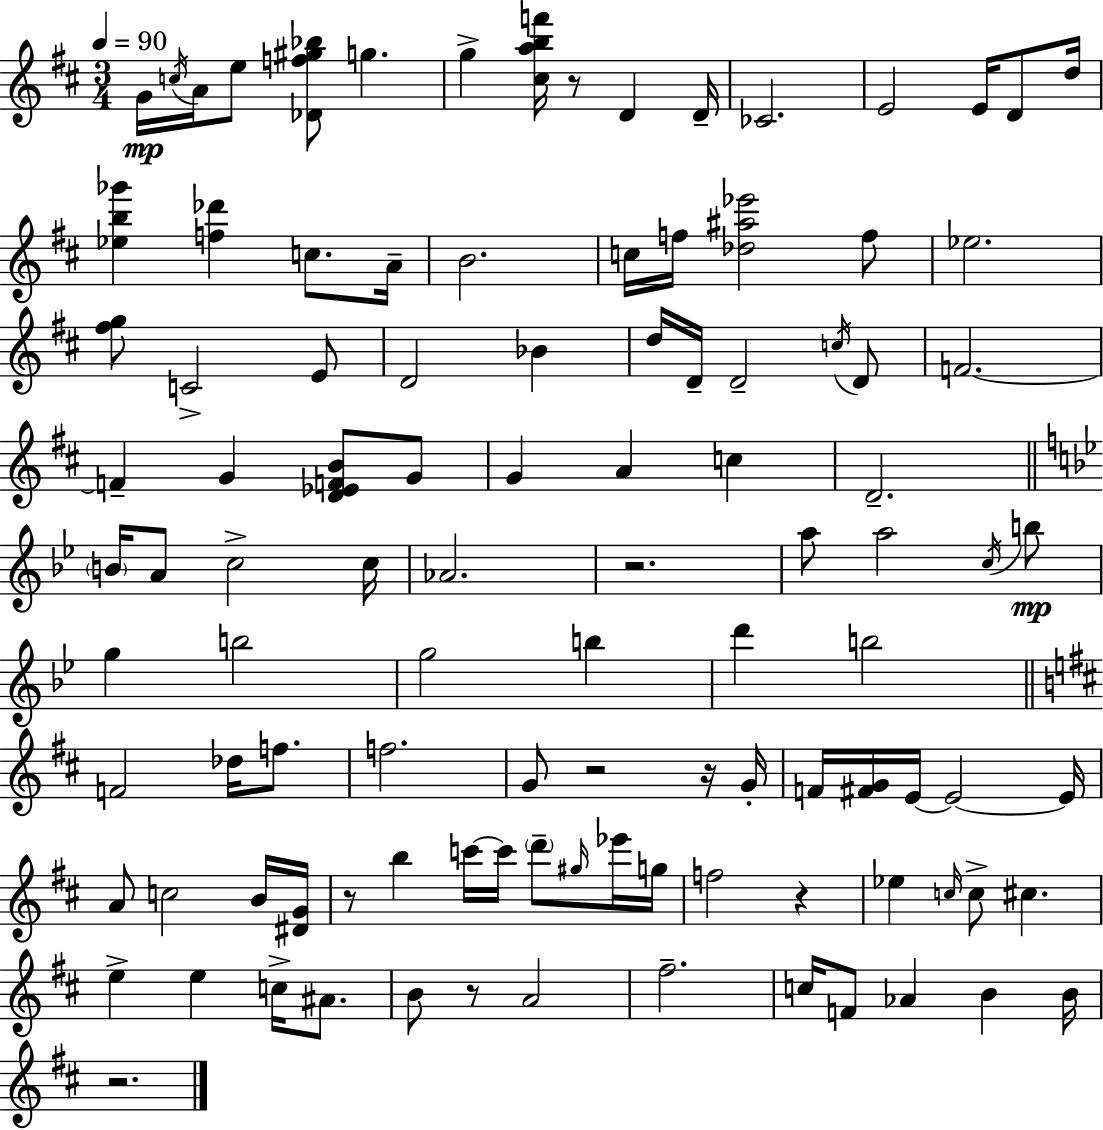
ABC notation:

X:1
T:
M:3/4
L:1/8
Q:1/4=90
K:D
!mp!G/2 {/=c/2} A/2 e [_D=f^g_b] =g3 | !accent!g2 [cab=f']/2 z D2 !tenuto!D/2 | _C6 | E4 E/2 D d/2 |
[_eb_g']2 [=f_d']2 =c3/2 !tenuto!A/2 | B6 | =c/2 =f/2 [_d^a_e']4 =f | _e6 |
[fg] !accent!=C4 E | D4 _B2 | d/2 !tenuto!D/2 !tenuto!D4 {/=c/2} D | =F6- |
!tenuto!=F2 G2 [D_E=FB] G | G2 A2 =c2 | !tenuto!D6 ||
K:Bb
=B/2 A !accent!c4 c/2 | _A6 | z6 | a a4 {/c/2} !mp!=b |
g2 =b4 | g4 =b2 | d'2 =b4 ||
K:D
=F4 _d/2 =f3/2 | =f6 | G z4 z/2 .G/2 | =F/2 [^FG]/2 E/2- E4- E/2 |
A =c4 B/2 [^DG]/2 | z b2 =c'/2- =c'/2 !tenuto!d' {^g/2} _e'/2 =g/2 | =f4 z2 | _e2 {=c/2} !accent!=c ^c3 |
!accent!e2 e2 !accent!=c/2 ^A3/2 | B z A4 | !tenuto!f6 | =c/2 =F _A2 B2 B/2 |
z6 |]